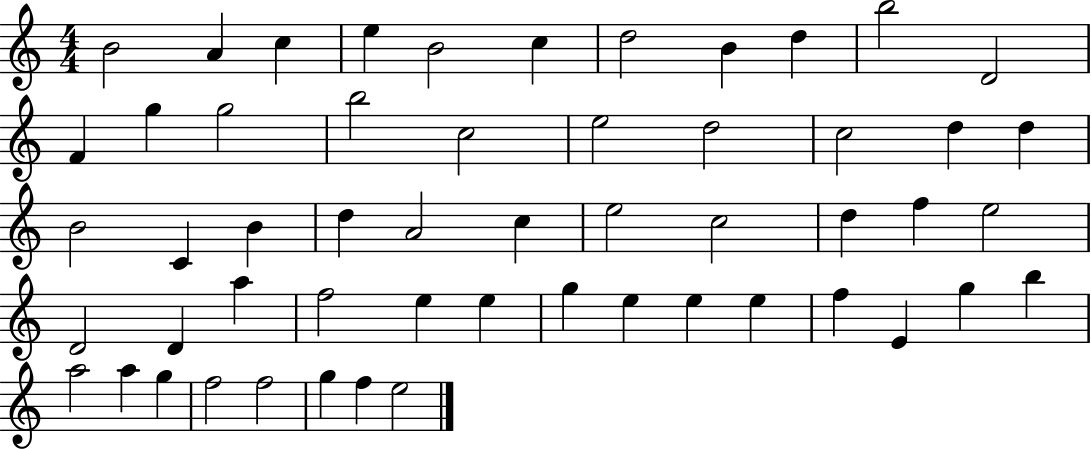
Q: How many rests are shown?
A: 0